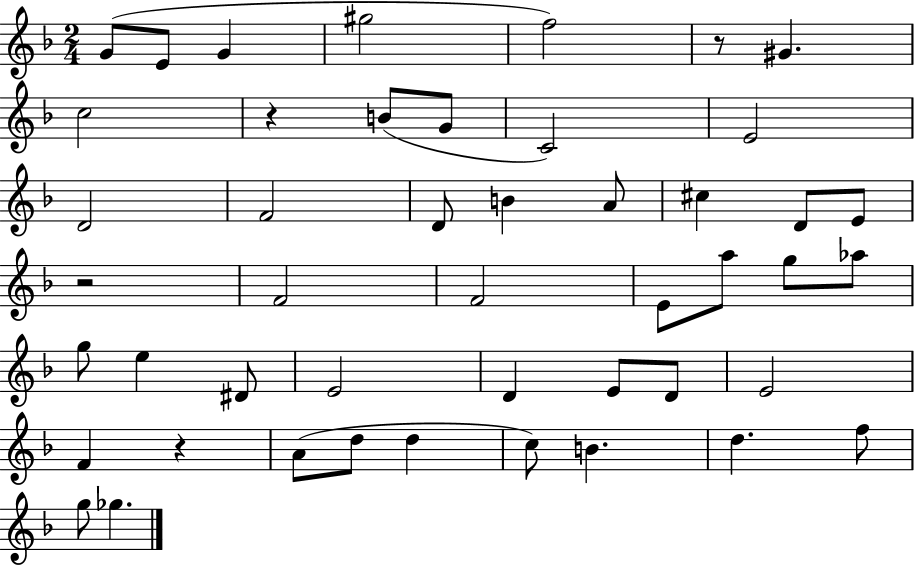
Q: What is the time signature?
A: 2/4